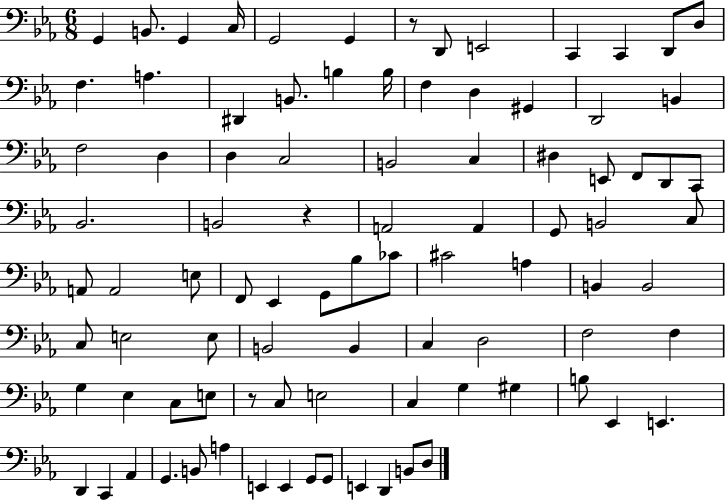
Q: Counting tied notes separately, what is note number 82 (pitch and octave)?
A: E2